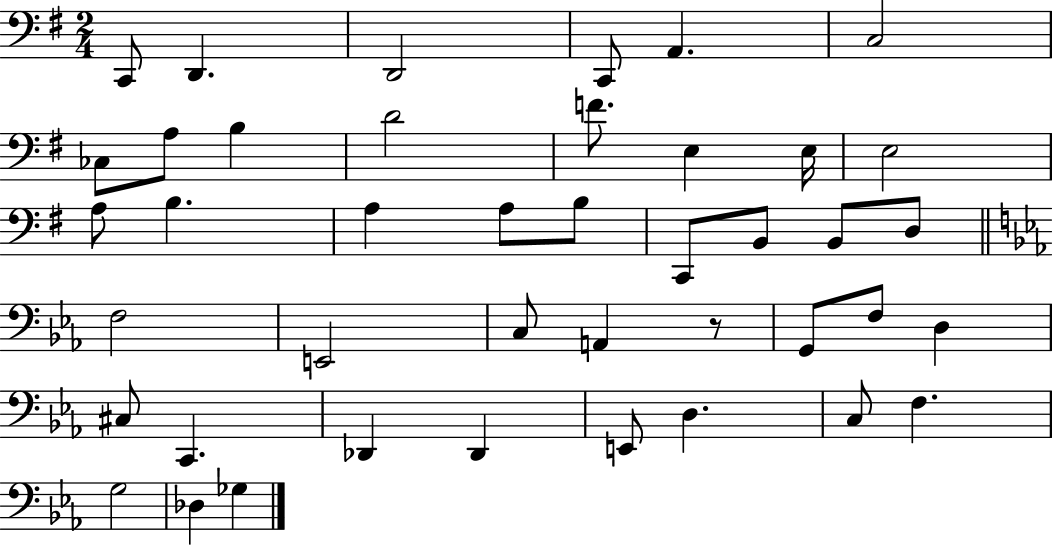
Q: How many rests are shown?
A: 1